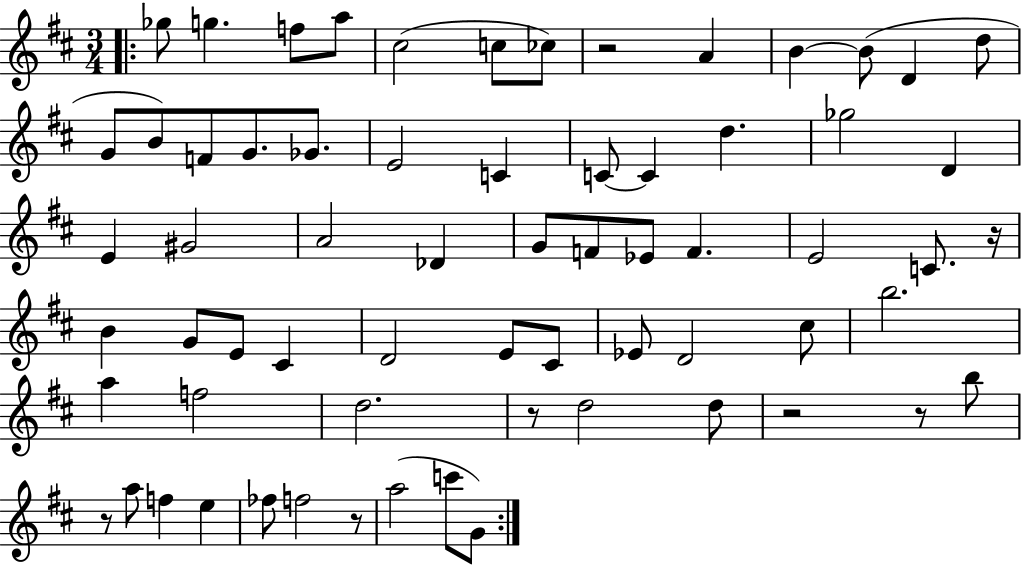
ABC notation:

X:1
T:
M:3/4
L:1/8
K:D
|: _g =g3 =f a | (c4 =c _c) | z4 A2 | B2- (B D2 d |
G B) =F G3/2 _G3/2 | E4 =C2 | =C- =C2 d3 | _g4 D2 |
E2 ^G4 | A4 _D2 | G =F _E =F3 | E4 =C3/2 z/2 |
B2 G E C2 | D4 E C | _E D4 c | b6 |
a2 =f4 | d6 | z d4 d | z4 z b |
z a =f2 e2 | _f =f4 z | (a4 =c' G) :|